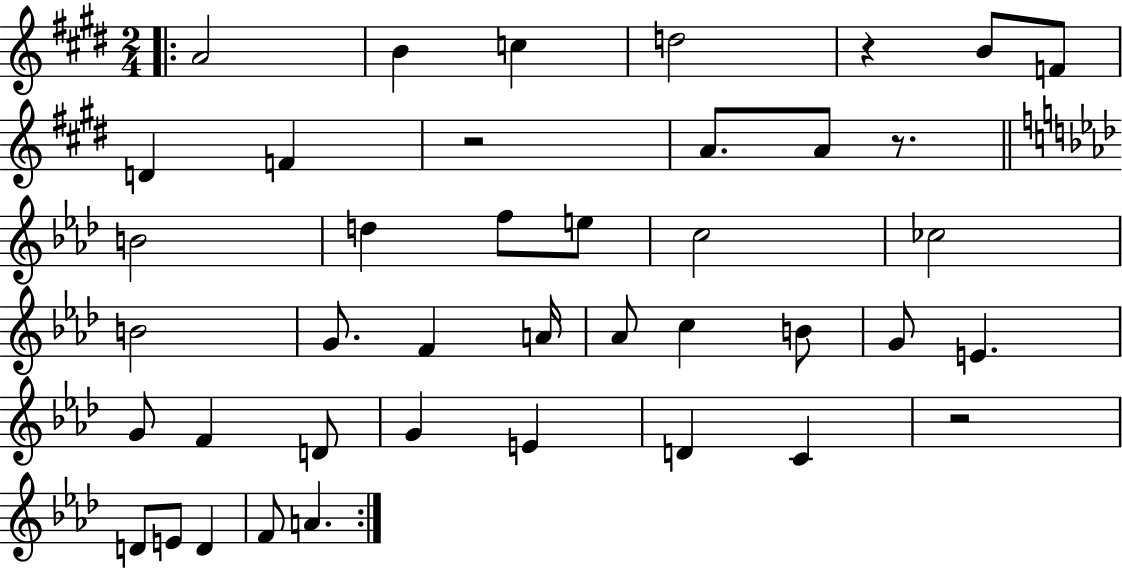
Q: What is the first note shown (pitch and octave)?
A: A4